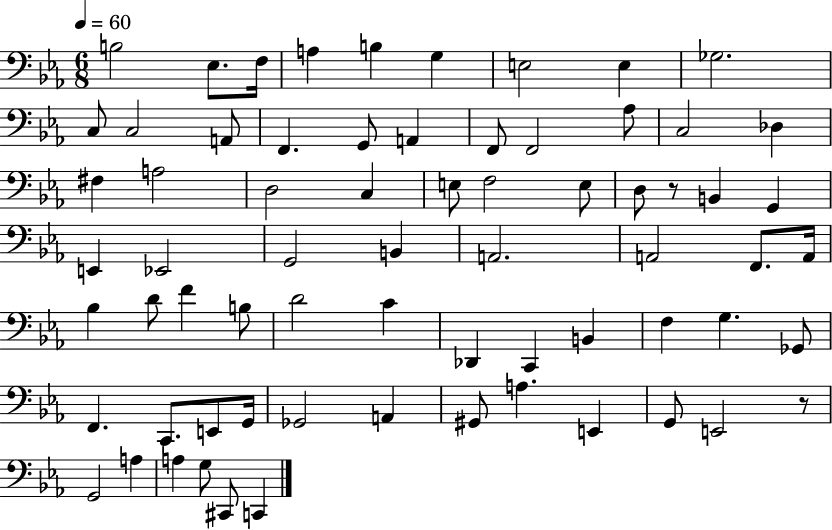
B3/h Eb3/e. F3/s A3/q B3/q G3/q E3/h E3/q Gb3/h. C3/e C3/h A2/e F2/q. G2/e A2/q F2/e F2/h Ab3/e C3/h Db3/q F#3/q A3/h D3/h C3/q E3/e F3/h E3/e D3/e R/e B2/q G2/q E2/q Eb2/h G2/h B2/q A2/h. A2/h F2/e. A2/s Bb3/q D4/e F4/q B3/e D4/h C4/q Db2/q C2/q B2/q F3/q G3/q. Gb2/e F2/q. C2/e. E2/e G2/s Gb2/h A2/q G#2/e A3/q. E2/q G2/e E2/h R/e G2/h A3/q A3/q G3/e C#2/e C2/q